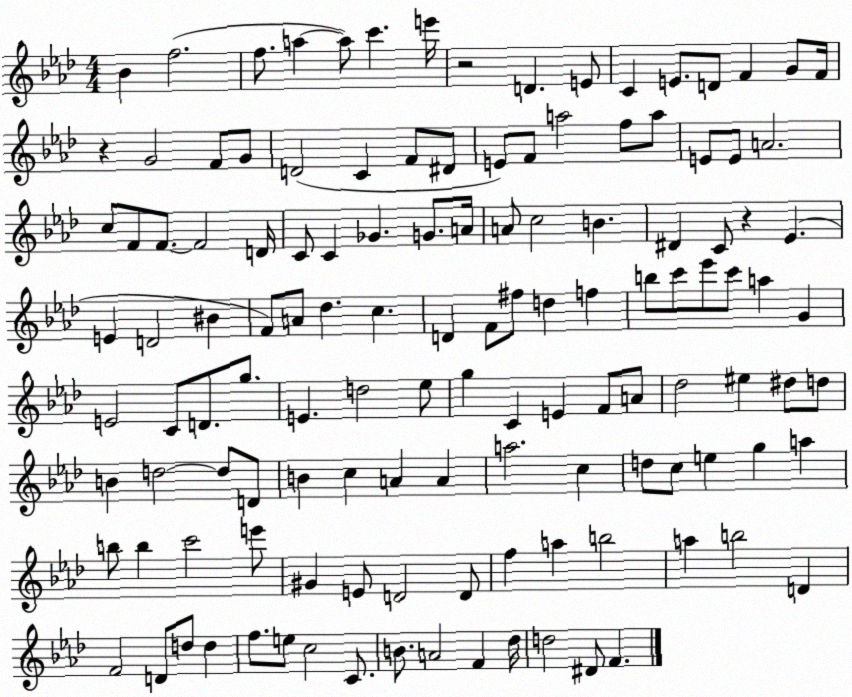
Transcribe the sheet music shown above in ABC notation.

X:1
T:
M:4/4
L:1/8
K:Ab
B2 (f6 | f3/2 =a2- =a) c'3 =e'/2 | z4 =D3 =E | C2 =E3/2 =D F2 G F/2 |
z2 G4 F G | (=D4 C2 F ^D | =E) F =a4 f =a | =E =E =A6 |
c F F3/2- F4 =D/2 | C C2 _G3 =G3/2 =A/2 | =A c4 =B3 | ^D2 C z2 (E3 |
=E2 =D4 ^B2 | F) =A d3 c3 | =D2 F ^f =d2 =f2 | =b c' e' c' =a2 G2 |
=E4 C =D3/2 g3/2 | =E3 =d4 _e | g2 C2 =E2 F =A | d4 ^e2 ^d =d |
=B2 =d4- =d =D | =B2 c2 =A2 =A2 | =a6 c2 | =d c =e2 g2 =a2 |
=b =b2 c'4 =e' | ^G2 =E =D4 =D | f2 =a2 =b4 | =a2 =b4 =D2 |
F4 =D =d =d2 | f3/2 =e c4 C3/2 | =B3/2 =A4 F2 d/2 | =d4 ^D F3 |]